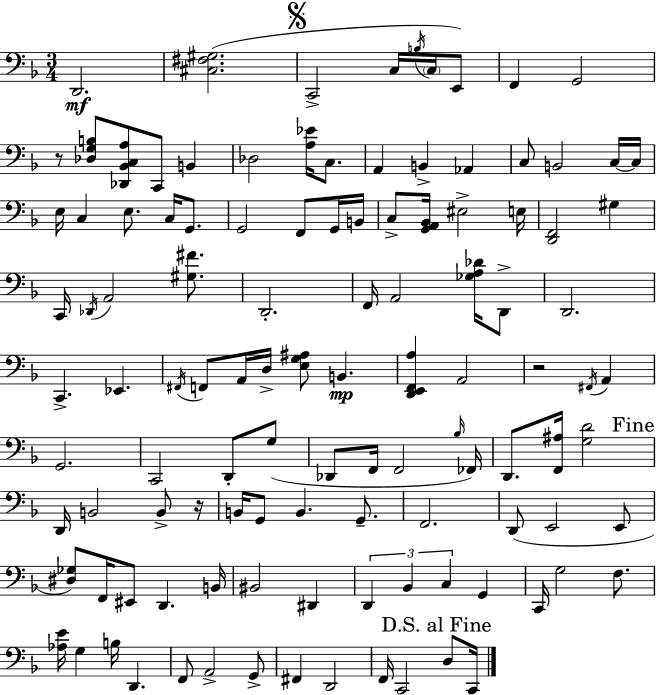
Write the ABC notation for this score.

X:1
T:
M:3/4
L:1/8
K:F clef=bass
!mf!D,,6 | ([^C,^F,^G,]6 !segno!| !accent!C,,4 C,/2 {/=B,/2} C,/2 E,,) | F,,2 G,,4 |
z [_D,G,=B,] [_D,,_B,,C,A,] C,, =B,,2 | _D,4 [A,_E]/2 C,3/2 | A,,2 !accent!=B,,2 _A,,2 | C, =B,,4 C,/2- C,/2 |
E,/2 C,2 E,3/2 C,/2 G,,3/2 | G,,4 F,, G,,/2 =B,,/2 | !accent!C, [G,,A,,B,,]/2 !accent!^E,4 =E,/2 | [D,,F,,]4 ^G,2 |
C,,/2 {/_D,,/2} A,,4 [^G,^F]3/2 | .D,,6 | F,,/2 A,,4 [_G,A,_D]/2 !accent!=D,, | D,,6 |
!accent!C,,3 _E,,3 | {/^F,,/2} =F,, A,,/2 !accent!D,/2 [E,G,^A,] !mp!=B,,3 | [D,,E,,F,,A,]2 A,,4 | z4 {/^F,,/2} A,,2 |
G,,6 | C,,4 .D,, (G, | _D,, F,,/2 F,,4 {B,/2} _F,,/2) | D,,3/2 [F,,^A,]/2 [G,D]4 "^Fine"|
D,,/2 =B,,4 !accent!=B,, z/2 | =B,,/2 G,, =B,,3 !tenuto!G,,3/2 | F,,6 | (D,, E,,4 E,, |
[^D,_G,]) F,,/2 ^E,, =D,,3 =B,,/2 | ^B,,4 ^D,,2 | (3D,,2 B,,2 C,2 G,,2 | C,,/2 G,4 F,3/2 |
[_A,E]/2 G,2 =B,/2 D,,3 | F,, !accent!A,,4 !accent!G,, | ^F,,2 D,,4 | F,,/2 C,,4 D, C,,/2 "^D.S. al Fine"|]